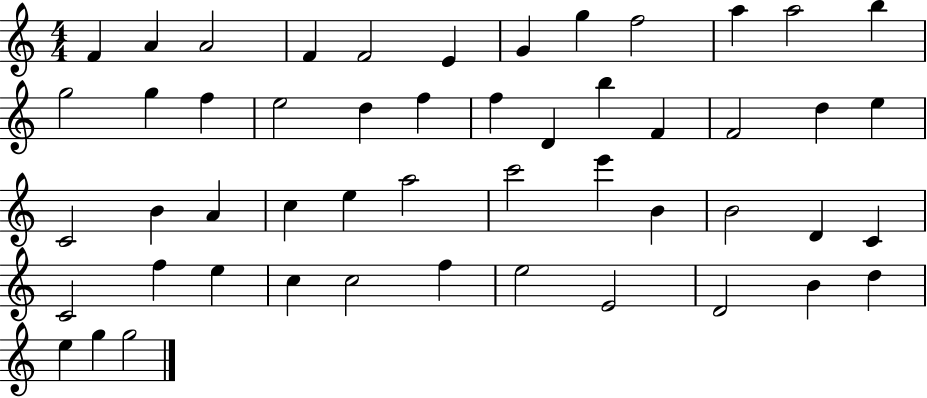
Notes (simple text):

F4/q A4/q A4/h F4/q F4/h E4/q G4/q G5/q F5/h A5/q A5/h B5/q G5/h G5/q F5/q E5/h D5/q F5/q F5/q D4/q B5/q F4/q F4/h D5/q E5/q C4/h B4/q A4/q C5/q E5/q A5/h C6/h E6/q B4/q B4/h D4/q C4/q C4/h F5/q E5/q C5/q C5/h F5/q E5/h E4/h D4/h B4/q D5/q E5/q G5/q G5/h